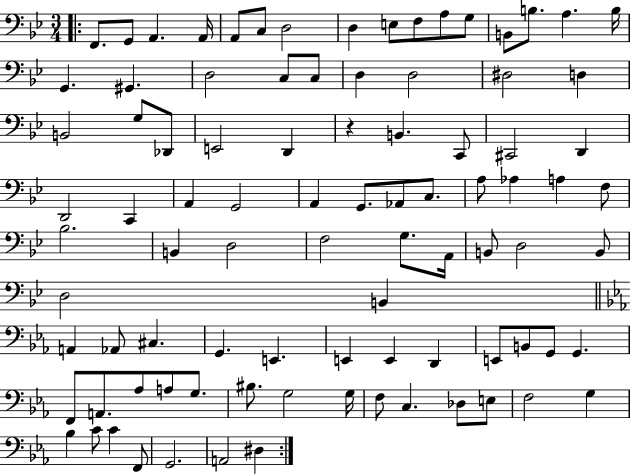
F2/e. G2/e A2/q. A2/s A2/e C3/e D3/h D3/q E3/e F3/e A3/e G3/e B2/e B3/e. A3/q. B3/s G2/q. G#2/q. D3/h C3/e C3/e D3/q D3/h D#3/h D3/q B2/h G3/e Db2/e E2/h D2/q R/q B2/q. C2/e C#2/h D2/q D2/h C2/q A2/q G2/h A2/q G2/e. Ab2/e C3/e. A3/e Ab3/q A3/q F3/e Bb3/h. B2/q D3/h F3/h G3/e. A2/s B2/e D3/h B2/e D3/h B2/q A2/q Ab2/e C#3/q. G2/q. E2/q. E2/q E2/q D2/q E2/e B2/e G2/e G2/q. F2/e A2/e. Ab3/e A3/e G3/e. B#3/e. G3/h G3/s F3/e C3/q. Db3/e E3/e F3/h G3/q Bb3/q C4/e C4/q F2/e G2/h. A2/h D#3/q